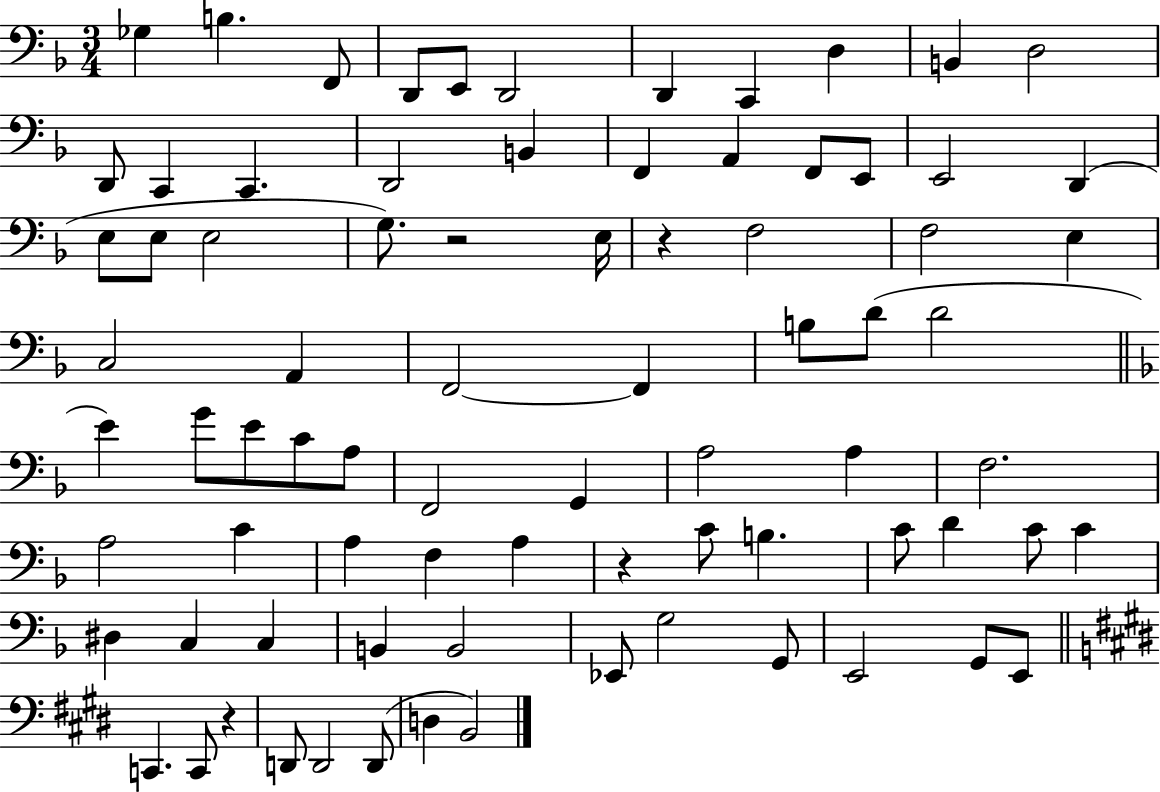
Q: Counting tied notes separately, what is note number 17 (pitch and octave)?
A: F2